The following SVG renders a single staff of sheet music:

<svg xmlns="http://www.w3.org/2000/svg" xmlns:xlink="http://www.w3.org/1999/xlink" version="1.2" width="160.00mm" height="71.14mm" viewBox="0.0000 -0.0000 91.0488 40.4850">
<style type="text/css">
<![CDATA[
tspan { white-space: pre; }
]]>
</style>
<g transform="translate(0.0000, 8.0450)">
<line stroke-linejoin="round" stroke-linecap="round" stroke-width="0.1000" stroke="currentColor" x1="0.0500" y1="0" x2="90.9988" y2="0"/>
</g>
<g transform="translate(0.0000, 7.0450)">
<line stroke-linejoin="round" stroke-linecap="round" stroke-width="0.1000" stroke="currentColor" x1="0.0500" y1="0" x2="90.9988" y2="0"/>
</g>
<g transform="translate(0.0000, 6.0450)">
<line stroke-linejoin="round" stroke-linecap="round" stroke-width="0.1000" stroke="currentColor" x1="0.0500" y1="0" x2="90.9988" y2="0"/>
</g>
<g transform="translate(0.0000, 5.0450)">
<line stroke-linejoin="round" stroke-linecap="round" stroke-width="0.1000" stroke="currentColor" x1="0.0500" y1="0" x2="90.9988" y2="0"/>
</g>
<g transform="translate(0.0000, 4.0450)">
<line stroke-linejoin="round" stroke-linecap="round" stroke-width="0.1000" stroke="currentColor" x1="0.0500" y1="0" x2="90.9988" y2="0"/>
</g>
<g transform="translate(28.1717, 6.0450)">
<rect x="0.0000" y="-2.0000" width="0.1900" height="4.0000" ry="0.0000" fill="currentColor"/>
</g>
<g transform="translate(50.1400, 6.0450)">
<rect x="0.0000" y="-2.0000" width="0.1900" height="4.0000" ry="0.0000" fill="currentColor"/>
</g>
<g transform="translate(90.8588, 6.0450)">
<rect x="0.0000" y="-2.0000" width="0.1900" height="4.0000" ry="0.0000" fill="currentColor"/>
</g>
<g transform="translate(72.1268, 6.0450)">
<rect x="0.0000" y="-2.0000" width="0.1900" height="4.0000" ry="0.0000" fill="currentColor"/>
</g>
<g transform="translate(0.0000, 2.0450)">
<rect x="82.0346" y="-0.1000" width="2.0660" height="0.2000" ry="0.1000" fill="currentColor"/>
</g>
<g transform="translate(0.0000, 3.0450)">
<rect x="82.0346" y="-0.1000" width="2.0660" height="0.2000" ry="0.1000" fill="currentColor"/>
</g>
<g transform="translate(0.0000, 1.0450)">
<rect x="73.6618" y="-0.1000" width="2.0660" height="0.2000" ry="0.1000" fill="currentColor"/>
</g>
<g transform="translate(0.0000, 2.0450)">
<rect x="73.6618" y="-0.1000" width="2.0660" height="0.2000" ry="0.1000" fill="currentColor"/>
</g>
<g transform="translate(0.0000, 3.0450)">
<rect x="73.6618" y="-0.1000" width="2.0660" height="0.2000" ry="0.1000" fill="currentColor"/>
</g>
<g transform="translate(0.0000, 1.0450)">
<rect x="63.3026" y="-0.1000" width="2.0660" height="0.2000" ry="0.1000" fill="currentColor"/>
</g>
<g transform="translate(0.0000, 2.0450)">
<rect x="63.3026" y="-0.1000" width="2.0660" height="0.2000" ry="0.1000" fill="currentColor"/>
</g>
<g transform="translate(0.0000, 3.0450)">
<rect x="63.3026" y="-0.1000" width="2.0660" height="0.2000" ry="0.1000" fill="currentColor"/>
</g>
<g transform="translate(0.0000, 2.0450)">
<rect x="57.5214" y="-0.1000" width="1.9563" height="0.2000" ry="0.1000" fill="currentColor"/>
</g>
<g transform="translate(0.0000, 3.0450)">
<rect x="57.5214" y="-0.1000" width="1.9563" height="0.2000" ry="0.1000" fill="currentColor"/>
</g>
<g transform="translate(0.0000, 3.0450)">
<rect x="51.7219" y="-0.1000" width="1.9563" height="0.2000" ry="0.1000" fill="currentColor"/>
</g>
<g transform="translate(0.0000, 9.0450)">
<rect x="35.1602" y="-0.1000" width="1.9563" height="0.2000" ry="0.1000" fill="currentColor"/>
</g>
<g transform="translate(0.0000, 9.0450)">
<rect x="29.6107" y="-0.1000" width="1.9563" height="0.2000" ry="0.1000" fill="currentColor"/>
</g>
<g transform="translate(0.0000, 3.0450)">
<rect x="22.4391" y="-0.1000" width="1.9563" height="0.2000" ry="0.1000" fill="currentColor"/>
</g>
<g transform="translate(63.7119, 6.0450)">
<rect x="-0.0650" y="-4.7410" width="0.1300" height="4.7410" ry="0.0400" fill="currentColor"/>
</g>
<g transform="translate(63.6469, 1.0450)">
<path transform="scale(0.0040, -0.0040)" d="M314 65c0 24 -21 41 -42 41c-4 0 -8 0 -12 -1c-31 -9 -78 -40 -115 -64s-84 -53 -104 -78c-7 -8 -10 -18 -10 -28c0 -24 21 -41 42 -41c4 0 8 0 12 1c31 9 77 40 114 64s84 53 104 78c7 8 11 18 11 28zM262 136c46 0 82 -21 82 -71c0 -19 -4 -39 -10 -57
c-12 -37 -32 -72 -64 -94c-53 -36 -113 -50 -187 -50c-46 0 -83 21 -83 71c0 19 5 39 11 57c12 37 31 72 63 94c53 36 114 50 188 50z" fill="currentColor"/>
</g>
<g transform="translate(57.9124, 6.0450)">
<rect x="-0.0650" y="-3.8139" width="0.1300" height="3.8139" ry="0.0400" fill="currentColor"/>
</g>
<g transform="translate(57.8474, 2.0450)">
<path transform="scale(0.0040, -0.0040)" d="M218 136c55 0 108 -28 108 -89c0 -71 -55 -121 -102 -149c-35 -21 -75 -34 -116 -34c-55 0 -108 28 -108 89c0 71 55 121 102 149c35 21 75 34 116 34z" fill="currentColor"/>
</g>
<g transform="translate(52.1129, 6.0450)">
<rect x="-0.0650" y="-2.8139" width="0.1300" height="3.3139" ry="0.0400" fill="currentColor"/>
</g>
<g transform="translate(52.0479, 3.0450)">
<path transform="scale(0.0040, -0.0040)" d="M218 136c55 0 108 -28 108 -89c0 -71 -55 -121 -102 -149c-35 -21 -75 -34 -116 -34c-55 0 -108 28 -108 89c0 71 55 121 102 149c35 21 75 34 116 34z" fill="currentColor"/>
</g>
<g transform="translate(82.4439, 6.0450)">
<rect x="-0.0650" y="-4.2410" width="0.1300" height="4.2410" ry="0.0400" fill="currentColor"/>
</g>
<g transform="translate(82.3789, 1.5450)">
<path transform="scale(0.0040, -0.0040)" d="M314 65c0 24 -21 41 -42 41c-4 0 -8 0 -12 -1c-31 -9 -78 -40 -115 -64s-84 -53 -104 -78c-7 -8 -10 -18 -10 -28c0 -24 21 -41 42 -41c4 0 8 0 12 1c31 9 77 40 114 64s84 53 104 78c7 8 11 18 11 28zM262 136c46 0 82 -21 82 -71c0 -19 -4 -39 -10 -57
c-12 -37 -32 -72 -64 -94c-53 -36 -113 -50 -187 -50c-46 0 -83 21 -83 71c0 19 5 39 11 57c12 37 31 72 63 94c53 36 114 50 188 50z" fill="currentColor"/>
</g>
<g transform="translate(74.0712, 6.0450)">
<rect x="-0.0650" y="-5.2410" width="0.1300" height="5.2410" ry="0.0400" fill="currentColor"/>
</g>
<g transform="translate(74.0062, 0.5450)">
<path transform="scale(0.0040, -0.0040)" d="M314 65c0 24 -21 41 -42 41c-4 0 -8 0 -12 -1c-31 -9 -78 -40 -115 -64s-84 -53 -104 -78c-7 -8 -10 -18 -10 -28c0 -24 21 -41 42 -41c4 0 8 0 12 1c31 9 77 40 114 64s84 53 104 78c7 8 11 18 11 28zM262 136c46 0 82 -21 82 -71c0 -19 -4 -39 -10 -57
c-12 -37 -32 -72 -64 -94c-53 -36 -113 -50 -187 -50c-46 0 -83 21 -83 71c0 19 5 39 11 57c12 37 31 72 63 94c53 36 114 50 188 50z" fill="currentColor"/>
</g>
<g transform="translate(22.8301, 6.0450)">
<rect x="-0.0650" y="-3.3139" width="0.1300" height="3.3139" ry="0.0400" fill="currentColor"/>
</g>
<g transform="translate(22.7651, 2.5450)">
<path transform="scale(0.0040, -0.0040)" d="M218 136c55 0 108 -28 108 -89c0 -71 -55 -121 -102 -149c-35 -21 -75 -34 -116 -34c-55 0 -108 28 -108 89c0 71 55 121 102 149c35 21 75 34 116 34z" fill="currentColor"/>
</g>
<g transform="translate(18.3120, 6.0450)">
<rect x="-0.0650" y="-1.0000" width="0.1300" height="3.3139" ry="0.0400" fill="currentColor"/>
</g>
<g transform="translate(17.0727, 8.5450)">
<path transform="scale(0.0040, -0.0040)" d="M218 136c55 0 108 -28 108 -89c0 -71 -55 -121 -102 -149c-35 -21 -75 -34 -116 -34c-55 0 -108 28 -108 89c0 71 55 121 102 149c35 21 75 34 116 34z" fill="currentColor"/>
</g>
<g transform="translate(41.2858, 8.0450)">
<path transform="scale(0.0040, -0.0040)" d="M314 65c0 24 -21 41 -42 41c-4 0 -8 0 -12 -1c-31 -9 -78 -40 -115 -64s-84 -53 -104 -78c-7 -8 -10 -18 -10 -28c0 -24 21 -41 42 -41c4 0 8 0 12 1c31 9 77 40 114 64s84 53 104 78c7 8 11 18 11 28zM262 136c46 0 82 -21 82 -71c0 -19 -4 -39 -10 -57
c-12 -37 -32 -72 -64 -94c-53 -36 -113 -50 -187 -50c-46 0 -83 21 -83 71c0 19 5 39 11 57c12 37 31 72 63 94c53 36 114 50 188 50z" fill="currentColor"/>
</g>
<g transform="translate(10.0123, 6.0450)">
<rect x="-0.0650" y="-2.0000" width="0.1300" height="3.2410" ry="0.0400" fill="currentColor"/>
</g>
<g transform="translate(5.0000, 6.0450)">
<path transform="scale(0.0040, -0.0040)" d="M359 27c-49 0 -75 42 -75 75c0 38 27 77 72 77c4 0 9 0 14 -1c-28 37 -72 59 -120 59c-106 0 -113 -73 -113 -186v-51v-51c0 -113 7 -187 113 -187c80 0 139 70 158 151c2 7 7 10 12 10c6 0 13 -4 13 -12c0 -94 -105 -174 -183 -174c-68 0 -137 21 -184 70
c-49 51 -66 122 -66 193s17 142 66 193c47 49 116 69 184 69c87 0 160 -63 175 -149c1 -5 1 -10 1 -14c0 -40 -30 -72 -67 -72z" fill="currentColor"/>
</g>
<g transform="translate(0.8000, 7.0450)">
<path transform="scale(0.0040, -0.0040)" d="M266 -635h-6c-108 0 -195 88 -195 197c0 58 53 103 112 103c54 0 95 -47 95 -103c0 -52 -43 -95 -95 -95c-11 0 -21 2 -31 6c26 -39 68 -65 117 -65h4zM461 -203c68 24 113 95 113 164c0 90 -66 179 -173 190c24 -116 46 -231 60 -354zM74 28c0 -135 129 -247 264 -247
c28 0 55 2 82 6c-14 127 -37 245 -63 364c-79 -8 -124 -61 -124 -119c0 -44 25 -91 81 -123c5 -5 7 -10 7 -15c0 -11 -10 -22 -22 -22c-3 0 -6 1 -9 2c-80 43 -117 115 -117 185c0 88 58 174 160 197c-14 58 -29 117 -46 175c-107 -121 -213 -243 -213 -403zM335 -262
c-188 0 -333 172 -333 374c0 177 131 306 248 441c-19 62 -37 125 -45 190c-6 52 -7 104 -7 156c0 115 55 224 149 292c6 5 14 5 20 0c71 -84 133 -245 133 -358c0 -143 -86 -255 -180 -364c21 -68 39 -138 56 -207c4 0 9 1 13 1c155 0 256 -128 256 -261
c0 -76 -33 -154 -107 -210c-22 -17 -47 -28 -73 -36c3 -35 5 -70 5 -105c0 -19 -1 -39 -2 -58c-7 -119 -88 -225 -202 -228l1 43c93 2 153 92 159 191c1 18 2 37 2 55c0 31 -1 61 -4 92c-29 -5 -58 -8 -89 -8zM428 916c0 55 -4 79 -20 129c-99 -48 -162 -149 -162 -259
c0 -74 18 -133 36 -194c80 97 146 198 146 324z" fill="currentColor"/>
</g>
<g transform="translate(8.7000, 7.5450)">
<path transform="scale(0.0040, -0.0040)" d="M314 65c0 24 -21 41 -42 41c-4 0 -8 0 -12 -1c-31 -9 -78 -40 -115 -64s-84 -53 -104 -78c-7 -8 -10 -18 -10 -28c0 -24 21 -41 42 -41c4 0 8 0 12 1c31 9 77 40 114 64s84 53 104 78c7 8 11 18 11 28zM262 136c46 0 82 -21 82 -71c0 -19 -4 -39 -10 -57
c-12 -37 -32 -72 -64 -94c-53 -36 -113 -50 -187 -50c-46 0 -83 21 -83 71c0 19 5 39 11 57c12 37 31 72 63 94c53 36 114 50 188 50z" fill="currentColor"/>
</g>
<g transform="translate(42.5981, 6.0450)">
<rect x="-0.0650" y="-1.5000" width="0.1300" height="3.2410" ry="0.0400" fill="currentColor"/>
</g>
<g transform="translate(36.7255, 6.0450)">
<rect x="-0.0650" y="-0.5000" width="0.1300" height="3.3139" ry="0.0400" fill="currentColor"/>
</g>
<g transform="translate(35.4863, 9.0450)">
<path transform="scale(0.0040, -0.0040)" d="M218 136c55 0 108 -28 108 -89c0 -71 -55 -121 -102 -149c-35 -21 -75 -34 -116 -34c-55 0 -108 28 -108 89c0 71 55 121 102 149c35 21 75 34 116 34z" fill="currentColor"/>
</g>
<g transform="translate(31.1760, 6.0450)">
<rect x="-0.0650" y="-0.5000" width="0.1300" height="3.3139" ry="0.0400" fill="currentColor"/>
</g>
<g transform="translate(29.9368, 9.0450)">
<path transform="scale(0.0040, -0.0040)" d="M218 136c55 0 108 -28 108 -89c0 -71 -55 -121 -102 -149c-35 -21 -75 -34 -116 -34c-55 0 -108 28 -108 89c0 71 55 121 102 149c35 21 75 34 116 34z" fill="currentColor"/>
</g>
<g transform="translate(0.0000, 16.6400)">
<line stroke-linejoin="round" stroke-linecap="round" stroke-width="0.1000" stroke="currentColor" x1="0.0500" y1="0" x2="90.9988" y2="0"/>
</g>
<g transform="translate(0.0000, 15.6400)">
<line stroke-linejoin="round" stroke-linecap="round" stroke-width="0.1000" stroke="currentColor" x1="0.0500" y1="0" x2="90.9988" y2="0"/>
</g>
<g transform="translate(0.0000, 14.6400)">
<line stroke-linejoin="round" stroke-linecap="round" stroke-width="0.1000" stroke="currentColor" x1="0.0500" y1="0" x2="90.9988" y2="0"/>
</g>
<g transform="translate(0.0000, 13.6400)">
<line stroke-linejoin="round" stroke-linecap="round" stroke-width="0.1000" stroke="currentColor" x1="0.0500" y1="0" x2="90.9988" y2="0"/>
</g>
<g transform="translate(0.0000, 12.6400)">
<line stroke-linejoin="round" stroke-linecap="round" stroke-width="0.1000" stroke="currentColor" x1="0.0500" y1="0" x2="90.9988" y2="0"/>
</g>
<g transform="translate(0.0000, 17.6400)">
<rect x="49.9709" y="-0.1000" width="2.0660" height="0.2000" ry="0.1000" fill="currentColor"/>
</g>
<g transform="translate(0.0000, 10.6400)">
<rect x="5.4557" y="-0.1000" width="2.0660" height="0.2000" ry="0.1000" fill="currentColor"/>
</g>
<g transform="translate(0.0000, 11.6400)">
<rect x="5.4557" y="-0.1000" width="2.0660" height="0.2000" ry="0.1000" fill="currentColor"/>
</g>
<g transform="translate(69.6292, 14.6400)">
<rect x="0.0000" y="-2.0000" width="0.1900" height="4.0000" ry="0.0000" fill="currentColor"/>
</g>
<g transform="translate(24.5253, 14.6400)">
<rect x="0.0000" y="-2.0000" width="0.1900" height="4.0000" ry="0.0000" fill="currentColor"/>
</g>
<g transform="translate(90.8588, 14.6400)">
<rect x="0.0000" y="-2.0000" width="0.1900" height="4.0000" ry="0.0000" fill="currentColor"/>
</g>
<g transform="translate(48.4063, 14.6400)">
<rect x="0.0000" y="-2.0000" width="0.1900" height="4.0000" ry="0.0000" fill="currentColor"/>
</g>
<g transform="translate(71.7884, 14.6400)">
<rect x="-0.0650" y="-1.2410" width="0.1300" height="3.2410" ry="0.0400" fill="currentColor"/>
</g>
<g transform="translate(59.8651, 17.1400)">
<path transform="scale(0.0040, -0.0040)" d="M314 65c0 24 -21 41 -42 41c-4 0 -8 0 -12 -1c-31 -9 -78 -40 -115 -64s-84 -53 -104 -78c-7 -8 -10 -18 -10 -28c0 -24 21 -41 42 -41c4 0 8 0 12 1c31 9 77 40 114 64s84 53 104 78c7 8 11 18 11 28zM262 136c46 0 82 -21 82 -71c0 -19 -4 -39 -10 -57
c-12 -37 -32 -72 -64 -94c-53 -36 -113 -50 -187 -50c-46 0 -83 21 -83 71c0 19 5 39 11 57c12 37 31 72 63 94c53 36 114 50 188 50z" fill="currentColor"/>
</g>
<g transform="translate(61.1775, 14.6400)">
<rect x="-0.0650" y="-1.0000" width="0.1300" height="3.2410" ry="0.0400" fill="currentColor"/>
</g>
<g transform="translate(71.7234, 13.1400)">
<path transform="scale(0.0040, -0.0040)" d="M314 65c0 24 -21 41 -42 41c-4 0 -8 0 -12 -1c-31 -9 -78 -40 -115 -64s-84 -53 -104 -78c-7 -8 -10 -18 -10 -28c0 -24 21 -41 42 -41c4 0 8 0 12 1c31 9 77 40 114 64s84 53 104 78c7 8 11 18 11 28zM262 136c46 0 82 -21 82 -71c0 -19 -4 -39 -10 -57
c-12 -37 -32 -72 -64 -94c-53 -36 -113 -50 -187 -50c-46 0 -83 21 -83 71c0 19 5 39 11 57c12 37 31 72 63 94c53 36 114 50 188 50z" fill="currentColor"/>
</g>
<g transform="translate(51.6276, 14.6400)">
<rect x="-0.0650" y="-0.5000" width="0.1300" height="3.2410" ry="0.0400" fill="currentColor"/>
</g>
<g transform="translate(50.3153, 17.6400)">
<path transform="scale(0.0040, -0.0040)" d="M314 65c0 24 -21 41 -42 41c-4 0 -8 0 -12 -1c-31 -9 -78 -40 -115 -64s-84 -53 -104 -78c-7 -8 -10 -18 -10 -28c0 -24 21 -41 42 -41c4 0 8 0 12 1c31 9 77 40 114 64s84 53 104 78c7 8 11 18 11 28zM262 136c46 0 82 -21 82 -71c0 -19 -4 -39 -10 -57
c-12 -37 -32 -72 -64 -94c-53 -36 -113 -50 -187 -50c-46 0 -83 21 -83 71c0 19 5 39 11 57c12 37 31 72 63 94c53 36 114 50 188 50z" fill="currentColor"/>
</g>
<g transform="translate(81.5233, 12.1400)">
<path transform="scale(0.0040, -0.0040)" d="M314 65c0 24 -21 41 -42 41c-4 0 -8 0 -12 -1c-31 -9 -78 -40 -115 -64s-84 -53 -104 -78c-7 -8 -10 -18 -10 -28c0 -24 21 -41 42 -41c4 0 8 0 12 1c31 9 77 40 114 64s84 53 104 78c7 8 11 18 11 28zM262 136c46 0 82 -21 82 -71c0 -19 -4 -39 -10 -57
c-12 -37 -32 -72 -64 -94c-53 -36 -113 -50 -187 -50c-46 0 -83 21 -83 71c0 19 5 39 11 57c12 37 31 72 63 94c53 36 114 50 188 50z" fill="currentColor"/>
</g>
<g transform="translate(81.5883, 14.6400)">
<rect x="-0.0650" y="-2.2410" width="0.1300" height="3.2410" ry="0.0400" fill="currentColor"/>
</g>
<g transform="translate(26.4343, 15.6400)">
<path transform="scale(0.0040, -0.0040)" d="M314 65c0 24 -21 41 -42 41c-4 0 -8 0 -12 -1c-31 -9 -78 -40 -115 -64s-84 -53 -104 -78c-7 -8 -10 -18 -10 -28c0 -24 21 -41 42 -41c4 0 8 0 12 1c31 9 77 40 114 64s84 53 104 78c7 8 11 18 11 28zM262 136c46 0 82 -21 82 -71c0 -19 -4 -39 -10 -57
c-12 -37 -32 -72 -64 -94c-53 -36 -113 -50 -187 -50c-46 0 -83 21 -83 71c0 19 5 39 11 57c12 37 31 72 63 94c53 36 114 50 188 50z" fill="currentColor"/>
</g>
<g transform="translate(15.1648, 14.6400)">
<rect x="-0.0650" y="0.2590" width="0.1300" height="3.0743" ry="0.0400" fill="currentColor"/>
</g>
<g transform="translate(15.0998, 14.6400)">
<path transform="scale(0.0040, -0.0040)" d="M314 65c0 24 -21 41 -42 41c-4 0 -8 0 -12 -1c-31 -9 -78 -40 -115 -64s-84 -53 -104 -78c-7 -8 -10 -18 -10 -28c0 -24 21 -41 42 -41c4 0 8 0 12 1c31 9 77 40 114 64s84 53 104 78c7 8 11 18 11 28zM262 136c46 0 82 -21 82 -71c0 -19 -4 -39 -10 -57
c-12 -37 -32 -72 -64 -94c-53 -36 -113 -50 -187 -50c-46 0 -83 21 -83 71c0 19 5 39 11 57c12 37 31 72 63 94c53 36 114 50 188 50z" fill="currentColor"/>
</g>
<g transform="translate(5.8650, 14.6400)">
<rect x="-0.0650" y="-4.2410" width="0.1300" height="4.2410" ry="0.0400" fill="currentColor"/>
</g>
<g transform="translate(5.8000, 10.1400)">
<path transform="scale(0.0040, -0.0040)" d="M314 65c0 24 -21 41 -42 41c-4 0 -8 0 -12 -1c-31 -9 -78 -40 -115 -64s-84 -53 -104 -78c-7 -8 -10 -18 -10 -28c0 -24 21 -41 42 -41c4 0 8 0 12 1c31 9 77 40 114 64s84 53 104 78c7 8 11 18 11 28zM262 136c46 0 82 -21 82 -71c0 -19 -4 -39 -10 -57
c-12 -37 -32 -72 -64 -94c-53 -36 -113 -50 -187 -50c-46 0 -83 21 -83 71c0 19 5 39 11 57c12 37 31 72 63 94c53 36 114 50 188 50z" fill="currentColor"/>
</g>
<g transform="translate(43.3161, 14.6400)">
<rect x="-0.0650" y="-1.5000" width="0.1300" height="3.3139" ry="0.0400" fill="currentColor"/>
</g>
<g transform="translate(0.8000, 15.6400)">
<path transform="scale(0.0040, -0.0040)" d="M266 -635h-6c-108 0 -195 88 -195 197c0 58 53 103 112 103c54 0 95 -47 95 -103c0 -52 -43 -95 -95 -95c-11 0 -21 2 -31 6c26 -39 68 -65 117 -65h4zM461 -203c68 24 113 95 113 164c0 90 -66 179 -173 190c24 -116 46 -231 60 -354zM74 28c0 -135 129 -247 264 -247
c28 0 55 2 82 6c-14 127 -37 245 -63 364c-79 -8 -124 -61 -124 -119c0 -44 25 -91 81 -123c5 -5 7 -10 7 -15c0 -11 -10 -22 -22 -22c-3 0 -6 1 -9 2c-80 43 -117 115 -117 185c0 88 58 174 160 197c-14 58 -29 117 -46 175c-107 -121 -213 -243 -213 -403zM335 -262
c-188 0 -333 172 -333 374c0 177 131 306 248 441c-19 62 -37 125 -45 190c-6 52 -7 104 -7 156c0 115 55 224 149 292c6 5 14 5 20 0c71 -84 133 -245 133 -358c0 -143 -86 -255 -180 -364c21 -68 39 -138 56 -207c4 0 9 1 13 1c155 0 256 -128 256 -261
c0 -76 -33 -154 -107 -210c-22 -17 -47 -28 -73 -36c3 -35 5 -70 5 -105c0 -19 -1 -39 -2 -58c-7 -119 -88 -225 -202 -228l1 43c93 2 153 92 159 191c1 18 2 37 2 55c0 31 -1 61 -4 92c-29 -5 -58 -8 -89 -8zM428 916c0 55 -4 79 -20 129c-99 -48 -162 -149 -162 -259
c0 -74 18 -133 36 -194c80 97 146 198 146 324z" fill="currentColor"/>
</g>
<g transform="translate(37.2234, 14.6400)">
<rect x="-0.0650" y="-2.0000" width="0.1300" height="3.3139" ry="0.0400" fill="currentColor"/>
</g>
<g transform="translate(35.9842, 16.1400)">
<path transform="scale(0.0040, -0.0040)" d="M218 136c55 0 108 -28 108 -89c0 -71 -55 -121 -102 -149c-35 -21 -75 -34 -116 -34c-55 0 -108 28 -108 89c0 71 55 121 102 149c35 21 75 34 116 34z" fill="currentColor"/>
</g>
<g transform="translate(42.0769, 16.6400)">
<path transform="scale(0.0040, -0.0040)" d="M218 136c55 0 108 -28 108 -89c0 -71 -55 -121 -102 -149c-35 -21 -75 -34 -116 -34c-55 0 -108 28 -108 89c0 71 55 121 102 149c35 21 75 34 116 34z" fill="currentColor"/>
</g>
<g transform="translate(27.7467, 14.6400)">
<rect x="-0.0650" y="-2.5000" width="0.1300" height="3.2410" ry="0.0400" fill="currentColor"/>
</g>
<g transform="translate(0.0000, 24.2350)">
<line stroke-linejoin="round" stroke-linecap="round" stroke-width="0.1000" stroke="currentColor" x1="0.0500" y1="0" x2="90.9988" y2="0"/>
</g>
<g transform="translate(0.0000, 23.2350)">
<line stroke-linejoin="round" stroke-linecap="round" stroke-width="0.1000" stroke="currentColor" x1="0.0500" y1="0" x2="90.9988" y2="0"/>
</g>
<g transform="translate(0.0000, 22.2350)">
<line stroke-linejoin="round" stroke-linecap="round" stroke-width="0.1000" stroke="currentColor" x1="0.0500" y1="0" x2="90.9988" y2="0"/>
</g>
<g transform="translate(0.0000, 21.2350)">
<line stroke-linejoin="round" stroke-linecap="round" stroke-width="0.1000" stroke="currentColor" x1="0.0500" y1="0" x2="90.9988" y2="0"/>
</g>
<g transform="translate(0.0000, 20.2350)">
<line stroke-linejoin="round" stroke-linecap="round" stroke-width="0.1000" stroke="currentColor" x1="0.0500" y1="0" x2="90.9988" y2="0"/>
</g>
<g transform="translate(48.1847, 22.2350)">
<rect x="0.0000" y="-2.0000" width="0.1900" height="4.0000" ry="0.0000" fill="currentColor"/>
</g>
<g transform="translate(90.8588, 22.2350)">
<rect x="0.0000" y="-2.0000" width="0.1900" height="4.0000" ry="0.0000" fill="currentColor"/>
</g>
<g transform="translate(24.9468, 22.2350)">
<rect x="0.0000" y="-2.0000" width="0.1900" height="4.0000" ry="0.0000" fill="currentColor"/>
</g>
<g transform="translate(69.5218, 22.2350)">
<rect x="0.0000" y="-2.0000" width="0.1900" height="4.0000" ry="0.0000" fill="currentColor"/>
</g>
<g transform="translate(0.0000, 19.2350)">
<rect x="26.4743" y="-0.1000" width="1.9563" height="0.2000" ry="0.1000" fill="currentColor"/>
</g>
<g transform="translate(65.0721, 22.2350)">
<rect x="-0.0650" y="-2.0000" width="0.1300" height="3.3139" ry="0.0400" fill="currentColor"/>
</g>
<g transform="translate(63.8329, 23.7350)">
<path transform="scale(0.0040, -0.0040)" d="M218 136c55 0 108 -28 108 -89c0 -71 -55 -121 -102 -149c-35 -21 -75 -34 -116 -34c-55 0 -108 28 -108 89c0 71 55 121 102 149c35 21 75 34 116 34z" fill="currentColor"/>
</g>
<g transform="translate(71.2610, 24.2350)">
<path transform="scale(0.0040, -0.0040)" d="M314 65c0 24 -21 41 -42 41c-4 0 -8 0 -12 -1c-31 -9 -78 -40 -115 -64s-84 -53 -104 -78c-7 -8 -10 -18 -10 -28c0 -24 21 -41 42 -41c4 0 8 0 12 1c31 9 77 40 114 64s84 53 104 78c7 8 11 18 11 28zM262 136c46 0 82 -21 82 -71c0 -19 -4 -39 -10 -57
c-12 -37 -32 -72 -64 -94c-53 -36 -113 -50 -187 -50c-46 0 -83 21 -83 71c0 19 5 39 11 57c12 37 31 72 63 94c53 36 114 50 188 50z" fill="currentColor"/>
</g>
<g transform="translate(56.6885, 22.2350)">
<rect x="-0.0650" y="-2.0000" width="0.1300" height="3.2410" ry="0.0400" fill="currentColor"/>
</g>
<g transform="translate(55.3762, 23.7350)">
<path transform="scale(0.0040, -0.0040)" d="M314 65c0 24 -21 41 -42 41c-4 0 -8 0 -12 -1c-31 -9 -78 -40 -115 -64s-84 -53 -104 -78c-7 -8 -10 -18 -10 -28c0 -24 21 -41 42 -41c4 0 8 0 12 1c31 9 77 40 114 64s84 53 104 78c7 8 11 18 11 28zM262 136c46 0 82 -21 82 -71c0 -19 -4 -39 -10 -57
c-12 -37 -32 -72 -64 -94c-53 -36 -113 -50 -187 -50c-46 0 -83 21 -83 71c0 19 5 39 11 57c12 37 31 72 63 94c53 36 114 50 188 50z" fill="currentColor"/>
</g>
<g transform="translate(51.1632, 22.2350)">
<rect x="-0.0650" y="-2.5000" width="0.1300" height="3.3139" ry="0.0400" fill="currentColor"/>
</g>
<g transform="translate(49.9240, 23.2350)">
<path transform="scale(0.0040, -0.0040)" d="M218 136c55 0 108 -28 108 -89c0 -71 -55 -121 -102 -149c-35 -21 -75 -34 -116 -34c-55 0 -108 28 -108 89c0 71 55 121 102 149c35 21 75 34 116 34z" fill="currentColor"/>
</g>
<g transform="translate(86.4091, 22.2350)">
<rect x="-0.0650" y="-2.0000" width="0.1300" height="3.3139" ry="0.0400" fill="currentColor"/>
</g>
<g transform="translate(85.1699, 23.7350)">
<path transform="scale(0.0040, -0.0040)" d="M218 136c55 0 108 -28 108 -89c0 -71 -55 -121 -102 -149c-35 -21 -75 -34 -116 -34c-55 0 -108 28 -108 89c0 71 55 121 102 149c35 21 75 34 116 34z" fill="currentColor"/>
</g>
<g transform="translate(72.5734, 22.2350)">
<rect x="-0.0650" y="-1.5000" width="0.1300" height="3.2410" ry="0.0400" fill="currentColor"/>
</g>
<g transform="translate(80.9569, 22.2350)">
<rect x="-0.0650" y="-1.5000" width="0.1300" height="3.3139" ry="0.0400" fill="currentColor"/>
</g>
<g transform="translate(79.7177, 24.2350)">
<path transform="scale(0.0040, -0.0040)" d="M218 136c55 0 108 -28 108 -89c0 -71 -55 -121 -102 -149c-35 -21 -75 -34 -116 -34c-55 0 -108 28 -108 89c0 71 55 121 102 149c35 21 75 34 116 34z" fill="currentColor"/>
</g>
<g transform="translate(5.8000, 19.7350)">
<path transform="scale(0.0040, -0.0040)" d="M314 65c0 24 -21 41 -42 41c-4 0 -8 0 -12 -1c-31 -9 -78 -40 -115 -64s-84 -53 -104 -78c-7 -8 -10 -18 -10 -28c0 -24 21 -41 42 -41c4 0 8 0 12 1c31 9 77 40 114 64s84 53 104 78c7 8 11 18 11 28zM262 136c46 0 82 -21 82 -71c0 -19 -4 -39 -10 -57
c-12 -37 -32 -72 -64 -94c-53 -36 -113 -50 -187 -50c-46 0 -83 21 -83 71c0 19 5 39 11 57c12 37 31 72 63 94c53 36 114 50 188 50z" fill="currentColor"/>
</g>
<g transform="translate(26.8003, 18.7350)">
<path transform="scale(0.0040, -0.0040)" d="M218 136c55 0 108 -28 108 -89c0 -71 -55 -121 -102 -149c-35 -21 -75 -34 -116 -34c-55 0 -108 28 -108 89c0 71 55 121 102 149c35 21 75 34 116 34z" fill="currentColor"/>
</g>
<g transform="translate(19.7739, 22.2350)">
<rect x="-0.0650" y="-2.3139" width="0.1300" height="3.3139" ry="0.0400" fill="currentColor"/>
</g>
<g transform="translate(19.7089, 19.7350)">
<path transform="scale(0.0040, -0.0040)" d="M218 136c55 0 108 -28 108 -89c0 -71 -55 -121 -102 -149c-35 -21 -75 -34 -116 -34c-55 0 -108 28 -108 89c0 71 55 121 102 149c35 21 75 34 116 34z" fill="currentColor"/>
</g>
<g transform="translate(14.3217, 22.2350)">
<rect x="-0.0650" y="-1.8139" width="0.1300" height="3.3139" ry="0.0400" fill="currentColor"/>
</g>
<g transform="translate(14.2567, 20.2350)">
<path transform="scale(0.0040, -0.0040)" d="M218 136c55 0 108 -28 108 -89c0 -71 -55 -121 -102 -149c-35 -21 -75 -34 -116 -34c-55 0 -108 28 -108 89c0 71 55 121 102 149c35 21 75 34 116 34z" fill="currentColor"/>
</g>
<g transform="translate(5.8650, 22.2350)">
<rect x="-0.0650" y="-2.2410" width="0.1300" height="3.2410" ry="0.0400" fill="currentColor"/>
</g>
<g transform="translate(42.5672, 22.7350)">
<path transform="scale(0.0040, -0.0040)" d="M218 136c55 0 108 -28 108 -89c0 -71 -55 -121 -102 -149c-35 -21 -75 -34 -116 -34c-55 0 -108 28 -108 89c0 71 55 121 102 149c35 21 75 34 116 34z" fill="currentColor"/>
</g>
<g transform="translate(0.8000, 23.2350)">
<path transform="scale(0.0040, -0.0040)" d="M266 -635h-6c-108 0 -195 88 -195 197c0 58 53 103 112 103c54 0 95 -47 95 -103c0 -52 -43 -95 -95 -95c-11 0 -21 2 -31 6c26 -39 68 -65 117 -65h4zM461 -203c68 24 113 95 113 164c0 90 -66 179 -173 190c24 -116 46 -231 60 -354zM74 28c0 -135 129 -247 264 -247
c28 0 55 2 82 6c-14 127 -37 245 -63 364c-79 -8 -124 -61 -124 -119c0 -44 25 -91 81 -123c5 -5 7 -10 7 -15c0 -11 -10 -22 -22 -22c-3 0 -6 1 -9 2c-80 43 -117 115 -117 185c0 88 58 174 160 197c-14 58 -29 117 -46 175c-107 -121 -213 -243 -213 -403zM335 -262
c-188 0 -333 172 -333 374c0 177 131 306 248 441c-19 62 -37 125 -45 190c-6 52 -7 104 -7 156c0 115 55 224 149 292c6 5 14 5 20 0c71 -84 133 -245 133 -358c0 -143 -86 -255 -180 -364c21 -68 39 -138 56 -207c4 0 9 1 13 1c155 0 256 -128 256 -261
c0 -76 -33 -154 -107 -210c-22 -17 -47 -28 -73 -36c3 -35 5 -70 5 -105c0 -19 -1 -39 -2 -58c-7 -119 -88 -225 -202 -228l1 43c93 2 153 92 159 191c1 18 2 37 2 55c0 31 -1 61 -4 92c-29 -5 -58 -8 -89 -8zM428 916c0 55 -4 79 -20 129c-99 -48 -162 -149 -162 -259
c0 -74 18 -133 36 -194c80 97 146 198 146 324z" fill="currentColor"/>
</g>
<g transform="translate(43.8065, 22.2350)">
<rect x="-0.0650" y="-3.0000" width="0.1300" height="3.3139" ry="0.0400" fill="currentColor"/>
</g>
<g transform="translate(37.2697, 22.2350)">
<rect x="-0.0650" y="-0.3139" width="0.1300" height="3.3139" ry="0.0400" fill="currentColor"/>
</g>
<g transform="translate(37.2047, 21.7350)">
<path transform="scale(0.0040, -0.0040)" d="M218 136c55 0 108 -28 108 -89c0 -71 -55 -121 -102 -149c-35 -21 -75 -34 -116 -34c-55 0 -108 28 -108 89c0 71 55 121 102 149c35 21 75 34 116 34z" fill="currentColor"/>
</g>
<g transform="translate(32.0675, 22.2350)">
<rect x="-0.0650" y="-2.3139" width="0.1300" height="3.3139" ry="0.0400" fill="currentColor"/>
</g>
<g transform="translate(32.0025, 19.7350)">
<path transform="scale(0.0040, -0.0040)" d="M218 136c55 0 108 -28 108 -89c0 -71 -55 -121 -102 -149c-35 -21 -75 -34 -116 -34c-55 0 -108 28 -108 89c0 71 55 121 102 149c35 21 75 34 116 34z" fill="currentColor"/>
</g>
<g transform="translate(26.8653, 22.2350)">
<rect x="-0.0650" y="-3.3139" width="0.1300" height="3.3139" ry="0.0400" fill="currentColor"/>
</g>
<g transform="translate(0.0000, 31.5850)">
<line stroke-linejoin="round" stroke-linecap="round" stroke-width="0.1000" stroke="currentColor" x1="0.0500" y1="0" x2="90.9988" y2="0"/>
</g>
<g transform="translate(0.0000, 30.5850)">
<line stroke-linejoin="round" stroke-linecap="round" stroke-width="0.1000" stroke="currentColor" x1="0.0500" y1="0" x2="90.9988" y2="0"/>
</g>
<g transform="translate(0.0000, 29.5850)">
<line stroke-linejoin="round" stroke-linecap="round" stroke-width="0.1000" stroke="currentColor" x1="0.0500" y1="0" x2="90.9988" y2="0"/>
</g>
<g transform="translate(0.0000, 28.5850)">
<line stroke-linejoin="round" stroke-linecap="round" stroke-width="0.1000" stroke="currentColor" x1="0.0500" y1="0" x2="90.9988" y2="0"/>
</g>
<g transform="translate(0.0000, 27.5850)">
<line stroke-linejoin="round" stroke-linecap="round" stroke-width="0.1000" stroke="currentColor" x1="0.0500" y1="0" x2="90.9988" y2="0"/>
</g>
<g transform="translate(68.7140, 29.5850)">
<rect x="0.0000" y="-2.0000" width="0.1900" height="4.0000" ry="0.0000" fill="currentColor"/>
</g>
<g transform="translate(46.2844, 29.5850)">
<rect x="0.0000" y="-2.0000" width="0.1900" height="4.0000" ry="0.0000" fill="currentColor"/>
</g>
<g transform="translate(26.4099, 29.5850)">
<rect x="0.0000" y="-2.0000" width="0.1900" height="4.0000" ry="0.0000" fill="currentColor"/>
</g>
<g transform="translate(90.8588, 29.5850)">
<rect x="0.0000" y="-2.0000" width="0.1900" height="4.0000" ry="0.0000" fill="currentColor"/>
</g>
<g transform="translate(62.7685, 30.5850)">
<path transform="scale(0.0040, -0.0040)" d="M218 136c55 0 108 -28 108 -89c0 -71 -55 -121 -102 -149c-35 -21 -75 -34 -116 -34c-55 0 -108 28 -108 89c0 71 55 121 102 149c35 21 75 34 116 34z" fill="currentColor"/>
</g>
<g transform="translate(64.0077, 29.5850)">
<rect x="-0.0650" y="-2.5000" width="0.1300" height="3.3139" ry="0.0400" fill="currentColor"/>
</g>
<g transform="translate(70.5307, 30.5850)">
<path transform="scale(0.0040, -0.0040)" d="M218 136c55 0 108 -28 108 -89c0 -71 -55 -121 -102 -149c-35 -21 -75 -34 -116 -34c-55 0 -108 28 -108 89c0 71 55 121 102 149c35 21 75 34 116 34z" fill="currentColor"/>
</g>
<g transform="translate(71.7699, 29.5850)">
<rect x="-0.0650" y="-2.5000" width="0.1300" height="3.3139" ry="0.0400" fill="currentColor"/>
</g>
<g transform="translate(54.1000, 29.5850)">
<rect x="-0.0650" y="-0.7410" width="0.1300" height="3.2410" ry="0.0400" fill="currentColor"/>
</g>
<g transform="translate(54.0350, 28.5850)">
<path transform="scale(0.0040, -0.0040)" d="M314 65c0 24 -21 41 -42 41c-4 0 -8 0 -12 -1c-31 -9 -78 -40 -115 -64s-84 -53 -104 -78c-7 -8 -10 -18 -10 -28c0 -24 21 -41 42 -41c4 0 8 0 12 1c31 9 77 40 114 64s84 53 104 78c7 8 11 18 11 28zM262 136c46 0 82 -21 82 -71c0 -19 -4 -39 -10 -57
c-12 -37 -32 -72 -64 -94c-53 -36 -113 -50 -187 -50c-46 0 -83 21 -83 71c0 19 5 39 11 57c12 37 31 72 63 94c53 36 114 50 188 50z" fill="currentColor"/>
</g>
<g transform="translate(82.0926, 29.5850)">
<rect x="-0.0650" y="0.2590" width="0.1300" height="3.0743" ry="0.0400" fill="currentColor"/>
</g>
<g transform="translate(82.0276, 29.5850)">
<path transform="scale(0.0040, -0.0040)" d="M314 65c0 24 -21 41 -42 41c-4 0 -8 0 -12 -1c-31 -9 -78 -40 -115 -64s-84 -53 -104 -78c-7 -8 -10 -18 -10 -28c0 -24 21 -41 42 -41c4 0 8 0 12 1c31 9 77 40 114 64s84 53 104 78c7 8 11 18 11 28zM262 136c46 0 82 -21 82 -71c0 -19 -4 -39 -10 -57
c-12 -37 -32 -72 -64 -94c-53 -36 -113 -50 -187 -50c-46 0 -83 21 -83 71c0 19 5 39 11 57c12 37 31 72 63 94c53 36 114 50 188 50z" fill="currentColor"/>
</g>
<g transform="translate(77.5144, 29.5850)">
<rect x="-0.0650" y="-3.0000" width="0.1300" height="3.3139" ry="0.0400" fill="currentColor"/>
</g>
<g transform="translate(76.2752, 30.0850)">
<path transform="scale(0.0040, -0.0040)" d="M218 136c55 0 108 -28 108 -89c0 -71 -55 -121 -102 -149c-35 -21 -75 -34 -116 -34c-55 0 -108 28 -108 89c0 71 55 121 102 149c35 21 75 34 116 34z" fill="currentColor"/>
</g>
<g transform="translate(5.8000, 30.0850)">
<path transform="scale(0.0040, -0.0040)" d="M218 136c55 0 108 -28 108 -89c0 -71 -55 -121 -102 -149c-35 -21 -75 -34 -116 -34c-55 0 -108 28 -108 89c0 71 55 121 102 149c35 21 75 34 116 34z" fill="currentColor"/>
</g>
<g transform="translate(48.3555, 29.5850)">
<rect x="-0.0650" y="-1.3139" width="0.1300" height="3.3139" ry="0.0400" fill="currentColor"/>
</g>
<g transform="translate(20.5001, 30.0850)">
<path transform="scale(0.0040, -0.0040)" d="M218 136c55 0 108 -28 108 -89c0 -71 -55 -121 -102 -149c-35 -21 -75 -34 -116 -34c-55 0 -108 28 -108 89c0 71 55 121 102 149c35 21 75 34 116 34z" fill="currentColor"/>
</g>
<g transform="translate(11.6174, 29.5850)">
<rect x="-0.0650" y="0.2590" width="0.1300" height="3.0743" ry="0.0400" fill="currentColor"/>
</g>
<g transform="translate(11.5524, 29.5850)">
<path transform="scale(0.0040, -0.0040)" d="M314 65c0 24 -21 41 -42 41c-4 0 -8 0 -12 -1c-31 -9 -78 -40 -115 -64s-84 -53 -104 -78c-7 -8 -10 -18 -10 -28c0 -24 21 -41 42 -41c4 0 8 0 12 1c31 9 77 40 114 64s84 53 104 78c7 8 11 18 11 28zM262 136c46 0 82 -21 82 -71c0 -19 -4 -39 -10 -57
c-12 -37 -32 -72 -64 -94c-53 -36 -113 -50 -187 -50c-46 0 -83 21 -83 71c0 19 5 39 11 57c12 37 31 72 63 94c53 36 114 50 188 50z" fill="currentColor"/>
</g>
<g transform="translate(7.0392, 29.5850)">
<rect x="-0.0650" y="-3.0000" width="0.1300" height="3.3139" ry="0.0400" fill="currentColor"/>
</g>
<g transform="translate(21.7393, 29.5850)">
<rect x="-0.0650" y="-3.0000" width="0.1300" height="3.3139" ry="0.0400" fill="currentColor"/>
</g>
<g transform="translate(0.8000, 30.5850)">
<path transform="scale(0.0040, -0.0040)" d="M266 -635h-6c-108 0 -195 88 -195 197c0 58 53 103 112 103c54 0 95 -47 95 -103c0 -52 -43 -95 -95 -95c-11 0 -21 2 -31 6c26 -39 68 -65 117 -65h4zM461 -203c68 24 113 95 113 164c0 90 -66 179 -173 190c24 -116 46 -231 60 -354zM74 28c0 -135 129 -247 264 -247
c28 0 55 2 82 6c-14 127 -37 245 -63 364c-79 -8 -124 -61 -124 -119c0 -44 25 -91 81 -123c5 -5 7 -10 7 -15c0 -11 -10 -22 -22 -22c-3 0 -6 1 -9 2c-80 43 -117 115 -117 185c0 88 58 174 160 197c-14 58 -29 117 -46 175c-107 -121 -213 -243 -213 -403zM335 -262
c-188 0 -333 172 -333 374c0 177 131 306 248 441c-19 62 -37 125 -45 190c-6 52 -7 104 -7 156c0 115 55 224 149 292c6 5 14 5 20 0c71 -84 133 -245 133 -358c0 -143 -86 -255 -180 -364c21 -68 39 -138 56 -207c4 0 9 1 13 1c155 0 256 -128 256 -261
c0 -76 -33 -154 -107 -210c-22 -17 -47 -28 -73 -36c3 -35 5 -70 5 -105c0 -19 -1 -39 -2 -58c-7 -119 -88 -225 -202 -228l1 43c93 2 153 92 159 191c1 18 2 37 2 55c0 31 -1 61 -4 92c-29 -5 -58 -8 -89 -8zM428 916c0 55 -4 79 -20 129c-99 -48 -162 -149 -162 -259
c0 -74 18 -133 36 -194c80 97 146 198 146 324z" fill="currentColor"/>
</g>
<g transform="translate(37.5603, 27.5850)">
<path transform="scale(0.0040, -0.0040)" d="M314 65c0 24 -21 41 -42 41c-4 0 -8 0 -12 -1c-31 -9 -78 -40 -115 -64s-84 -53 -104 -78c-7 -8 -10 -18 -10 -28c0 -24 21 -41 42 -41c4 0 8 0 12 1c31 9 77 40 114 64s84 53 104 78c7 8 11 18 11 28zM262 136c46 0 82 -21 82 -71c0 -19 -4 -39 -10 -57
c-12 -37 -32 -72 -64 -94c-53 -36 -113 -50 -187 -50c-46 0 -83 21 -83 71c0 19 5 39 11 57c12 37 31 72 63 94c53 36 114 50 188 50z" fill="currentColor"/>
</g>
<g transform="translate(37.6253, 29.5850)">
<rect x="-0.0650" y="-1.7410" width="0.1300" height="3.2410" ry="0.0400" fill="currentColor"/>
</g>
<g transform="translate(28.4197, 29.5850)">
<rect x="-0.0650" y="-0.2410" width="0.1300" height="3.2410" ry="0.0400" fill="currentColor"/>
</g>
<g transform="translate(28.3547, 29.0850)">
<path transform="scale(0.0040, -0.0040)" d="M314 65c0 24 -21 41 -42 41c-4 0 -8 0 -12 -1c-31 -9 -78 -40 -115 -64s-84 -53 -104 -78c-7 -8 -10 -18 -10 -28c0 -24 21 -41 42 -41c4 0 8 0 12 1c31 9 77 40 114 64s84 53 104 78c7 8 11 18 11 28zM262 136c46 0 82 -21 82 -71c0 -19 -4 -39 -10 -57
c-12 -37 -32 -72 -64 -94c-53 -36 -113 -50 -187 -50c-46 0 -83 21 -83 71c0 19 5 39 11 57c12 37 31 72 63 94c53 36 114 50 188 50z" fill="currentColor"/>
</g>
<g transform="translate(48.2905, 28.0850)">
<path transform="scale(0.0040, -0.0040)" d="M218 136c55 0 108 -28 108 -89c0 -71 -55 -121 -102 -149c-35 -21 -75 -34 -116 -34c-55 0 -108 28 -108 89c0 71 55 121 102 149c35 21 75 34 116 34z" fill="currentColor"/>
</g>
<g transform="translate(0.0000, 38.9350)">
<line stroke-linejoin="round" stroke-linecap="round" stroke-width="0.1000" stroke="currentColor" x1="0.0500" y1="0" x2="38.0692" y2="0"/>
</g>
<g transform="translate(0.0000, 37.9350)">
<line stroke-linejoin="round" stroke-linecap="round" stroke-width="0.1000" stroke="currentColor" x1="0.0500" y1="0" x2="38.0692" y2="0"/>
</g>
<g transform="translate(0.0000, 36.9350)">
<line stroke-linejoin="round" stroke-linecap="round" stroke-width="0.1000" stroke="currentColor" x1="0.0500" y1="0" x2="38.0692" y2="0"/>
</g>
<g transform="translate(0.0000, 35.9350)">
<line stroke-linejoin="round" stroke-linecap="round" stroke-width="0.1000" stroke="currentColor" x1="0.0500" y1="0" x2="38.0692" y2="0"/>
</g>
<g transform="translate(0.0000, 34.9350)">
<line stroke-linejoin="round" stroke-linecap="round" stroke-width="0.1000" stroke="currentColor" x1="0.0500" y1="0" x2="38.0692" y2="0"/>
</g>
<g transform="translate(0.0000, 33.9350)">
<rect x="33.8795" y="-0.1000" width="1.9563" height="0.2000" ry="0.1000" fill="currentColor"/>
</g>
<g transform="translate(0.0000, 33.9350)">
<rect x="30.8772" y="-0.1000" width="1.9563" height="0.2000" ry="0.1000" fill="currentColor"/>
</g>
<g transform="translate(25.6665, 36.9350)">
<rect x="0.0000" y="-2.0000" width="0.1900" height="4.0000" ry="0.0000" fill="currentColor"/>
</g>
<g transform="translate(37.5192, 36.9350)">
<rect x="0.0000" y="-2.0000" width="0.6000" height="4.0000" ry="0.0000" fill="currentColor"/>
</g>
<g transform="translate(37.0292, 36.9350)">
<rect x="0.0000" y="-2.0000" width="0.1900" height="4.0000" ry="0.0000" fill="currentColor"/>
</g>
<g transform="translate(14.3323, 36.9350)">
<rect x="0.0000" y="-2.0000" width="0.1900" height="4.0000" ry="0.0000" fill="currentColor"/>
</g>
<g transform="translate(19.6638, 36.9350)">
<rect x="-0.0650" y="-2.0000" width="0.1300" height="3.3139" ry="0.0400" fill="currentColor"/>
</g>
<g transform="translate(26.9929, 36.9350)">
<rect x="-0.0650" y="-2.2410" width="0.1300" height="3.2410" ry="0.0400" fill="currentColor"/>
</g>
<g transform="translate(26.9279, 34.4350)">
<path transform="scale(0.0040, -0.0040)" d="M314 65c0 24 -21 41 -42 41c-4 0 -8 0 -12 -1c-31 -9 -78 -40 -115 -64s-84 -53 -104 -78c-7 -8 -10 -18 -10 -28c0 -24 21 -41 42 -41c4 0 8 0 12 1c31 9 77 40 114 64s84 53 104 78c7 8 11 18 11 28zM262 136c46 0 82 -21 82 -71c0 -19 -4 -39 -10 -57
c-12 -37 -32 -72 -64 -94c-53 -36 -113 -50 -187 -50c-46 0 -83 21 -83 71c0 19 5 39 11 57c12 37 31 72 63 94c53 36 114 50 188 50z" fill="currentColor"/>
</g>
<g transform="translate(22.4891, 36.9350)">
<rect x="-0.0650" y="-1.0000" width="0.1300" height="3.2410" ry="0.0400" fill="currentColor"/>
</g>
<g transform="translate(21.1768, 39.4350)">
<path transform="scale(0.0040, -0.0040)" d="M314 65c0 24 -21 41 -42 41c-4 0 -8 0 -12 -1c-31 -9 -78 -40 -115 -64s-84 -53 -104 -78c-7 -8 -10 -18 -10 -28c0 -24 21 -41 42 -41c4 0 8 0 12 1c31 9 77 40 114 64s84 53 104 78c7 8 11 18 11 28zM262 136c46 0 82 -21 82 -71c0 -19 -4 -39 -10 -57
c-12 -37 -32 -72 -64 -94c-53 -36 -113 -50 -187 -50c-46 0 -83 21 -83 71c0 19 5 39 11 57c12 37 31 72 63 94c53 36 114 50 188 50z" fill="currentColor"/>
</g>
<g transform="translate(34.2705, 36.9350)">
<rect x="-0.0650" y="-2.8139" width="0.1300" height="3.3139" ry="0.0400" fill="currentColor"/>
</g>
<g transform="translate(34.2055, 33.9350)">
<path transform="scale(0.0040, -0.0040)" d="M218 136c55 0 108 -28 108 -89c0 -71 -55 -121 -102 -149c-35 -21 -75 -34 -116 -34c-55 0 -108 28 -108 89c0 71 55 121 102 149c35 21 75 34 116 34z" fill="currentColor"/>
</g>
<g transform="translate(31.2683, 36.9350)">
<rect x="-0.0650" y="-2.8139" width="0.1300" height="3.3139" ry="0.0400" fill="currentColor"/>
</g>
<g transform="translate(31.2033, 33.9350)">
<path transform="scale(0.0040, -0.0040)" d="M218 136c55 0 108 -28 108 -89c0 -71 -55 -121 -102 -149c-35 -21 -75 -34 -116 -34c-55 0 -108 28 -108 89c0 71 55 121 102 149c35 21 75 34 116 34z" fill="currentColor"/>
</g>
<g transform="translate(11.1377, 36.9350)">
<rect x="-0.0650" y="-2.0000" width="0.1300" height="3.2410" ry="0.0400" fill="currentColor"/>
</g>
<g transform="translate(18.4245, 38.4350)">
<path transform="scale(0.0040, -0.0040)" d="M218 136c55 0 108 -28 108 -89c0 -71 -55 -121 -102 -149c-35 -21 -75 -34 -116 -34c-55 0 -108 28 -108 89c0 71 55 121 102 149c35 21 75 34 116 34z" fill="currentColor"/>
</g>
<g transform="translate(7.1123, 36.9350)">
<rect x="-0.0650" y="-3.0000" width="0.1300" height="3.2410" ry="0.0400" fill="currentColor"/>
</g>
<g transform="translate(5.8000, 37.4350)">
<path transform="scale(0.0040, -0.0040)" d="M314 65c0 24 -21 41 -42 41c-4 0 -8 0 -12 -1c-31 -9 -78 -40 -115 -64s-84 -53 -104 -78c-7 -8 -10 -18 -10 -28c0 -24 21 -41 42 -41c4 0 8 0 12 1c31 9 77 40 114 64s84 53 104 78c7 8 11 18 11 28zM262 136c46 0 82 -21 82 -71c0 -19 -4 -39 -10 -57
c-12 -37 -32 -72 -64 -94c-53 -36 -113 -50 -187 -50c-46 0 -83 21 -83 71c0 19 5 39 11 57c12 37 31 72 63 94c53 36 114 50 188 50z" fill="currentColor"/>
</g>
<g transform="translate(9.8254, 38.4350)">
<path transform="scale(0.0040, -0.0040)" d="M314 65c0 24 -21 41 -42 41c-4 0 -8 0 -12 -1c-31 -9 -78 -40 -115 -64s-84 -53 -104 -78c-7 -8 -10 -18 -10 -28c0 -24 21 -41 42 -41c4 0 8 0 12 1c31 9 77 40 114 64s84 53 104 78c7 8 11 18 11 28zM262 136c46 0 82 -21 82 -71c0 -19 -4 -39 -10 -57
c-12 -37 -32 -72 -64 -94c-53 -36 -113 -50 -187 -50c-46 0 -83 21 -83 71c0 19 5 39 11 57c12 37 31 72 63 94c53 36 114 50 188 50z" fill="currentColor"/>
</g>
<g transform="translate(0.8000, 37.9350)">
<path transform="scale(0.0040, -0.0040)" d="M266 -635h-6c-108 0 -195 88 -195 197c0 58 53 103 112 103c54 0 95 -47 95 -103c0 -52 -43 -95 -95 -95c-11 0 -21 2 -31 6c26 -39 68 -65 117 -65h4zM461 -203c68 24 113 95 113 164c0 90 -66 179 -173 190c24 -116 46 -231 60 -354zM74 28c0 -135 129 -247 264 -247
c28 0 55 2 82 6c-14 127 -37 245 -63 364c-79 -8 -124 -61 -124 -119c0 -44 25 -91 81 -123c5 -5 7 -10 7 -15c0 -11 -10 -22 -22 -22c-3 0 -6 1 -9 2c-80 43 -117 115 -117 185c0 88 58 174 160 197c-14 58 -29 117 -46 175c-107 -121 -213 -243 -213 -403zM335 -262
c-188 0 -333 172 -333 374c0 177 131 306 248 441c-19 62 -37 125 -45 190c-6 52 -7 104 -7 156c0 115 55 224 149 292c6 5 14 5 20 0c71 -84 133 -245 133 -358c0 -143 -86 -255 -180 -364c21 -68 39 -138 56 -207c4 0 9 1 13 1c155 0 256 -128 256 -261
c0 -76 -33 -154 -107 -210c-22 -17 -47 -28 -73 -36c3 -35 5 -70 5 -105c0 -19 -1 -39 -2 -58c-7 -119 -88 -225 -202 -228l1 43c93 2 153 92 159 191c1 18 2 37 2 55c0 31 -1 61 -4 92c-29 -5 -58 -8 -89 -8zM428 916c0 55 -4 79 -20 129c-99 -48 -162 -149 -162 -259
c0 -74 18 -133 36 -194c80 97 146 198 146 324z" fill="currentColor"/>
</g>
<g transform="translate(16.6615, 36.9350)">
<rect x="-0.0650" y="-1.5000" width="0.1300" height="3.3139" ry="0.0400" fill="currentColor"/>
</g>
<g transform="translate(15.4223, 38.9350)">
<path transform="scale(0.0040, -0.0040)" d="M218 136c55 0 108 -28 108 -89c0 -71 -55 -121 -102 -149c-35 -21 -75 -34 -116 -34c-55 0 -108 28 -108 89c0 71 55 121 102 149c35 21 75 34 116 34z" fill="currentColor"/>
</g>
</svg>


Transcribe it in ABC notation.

X:1
T:
M:C
L:1/8
K:C
F4 D2 b2 | C2 C2 E4 | a2 c'2 e'4 | f'4 d'4 |
d'4 B4 | G4 F2 E2 | C4 D4 | e4 g4 |
g4 f2 g2 | b2 g2 c2 A2 | G2 F4 F2 | E4 E2 F2 |
A2 B4 A2 | c4 f4 | e2 d4 G2 | G2 A2 B4 |
A4 F4 | E2 F2 D4 | g4 a2 a2 |]